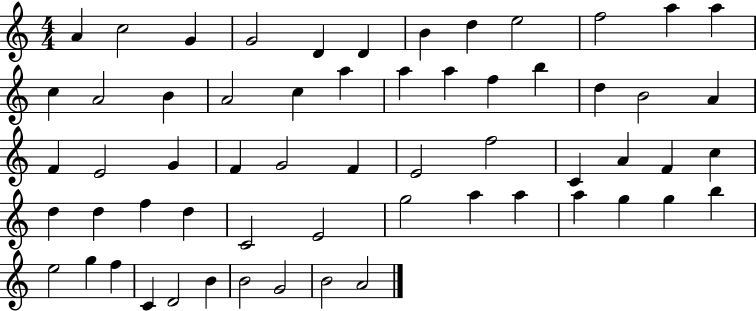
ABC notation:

X:1
T:
M:4/4
L:1/8
K:C
A2 c4 G2 | G4 D2 D2 | B2 d2 e4 | f4 a2 a2 |
c2 A4 B2 | A4 c2 a2 | a2 a2 f2 b2 | d2 B4 A2 |
F2 E4 G2 | F2 G4 F2 | E4 f4 | C2 A2 F2 c2 |
d2 d2 f2 d2 | C4 E4 | g4 a2 a2 | a2 g2 g2 b2 |
e4 g2 f2 | C2 D4 B2 | B4 G4 | B4 A4 |]